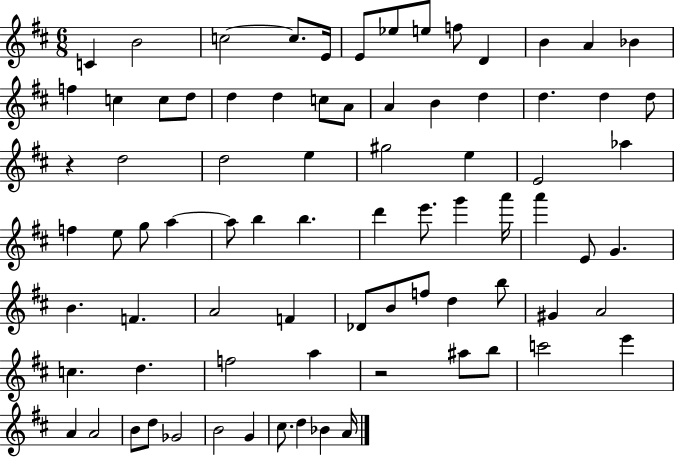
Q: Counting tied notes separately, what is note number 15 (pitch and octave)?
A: C5